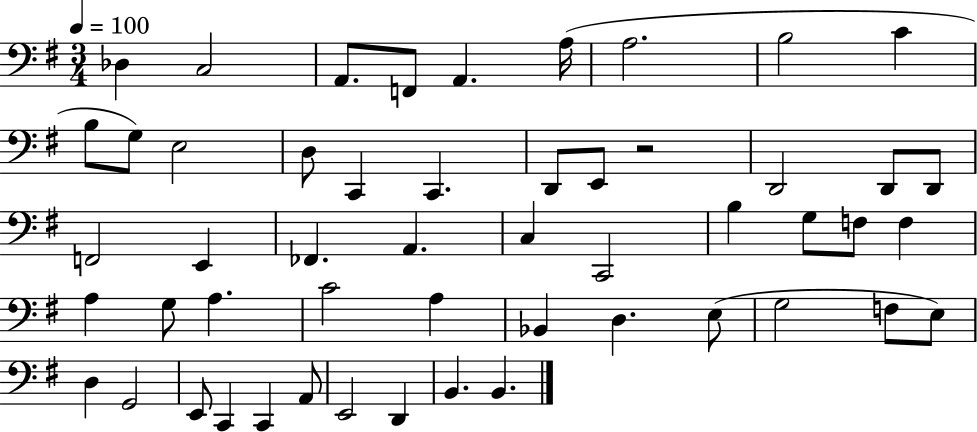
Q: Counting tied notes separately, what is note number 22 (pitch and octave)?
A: E2